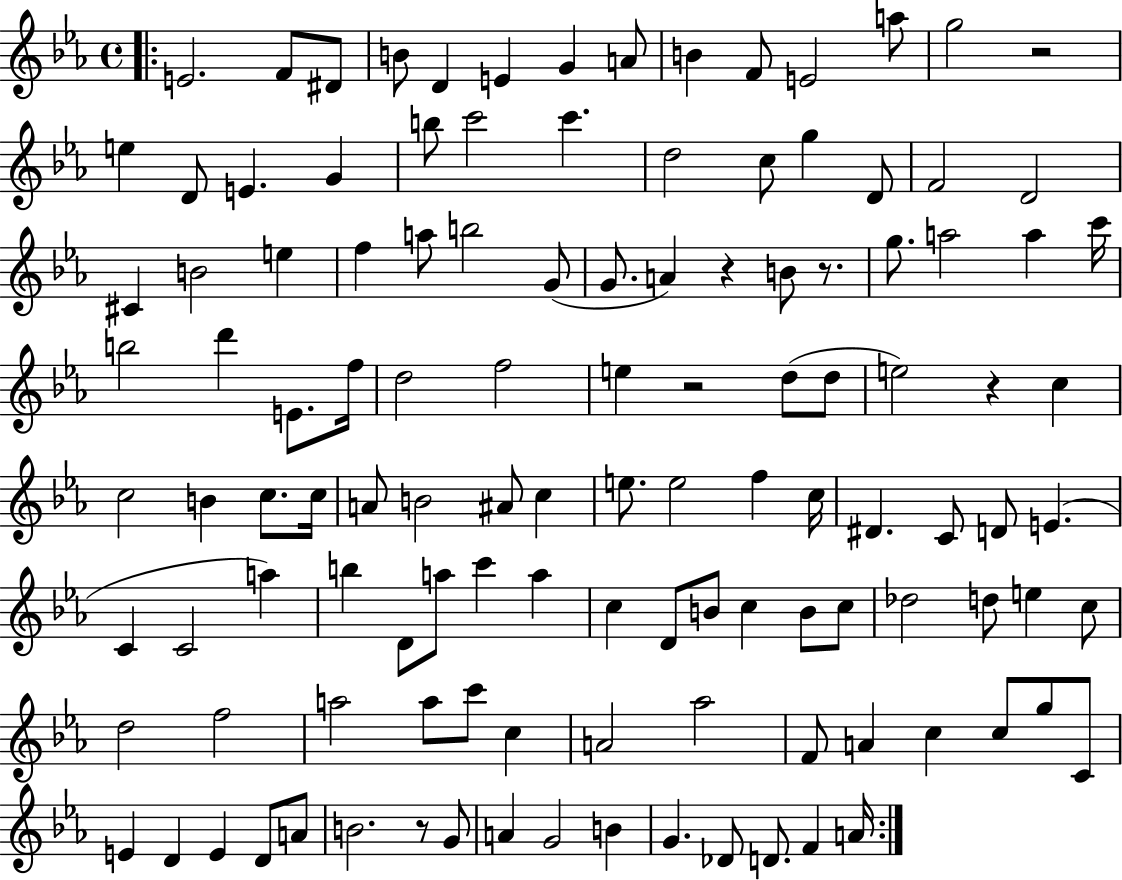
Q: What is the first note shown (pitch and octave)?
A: E4